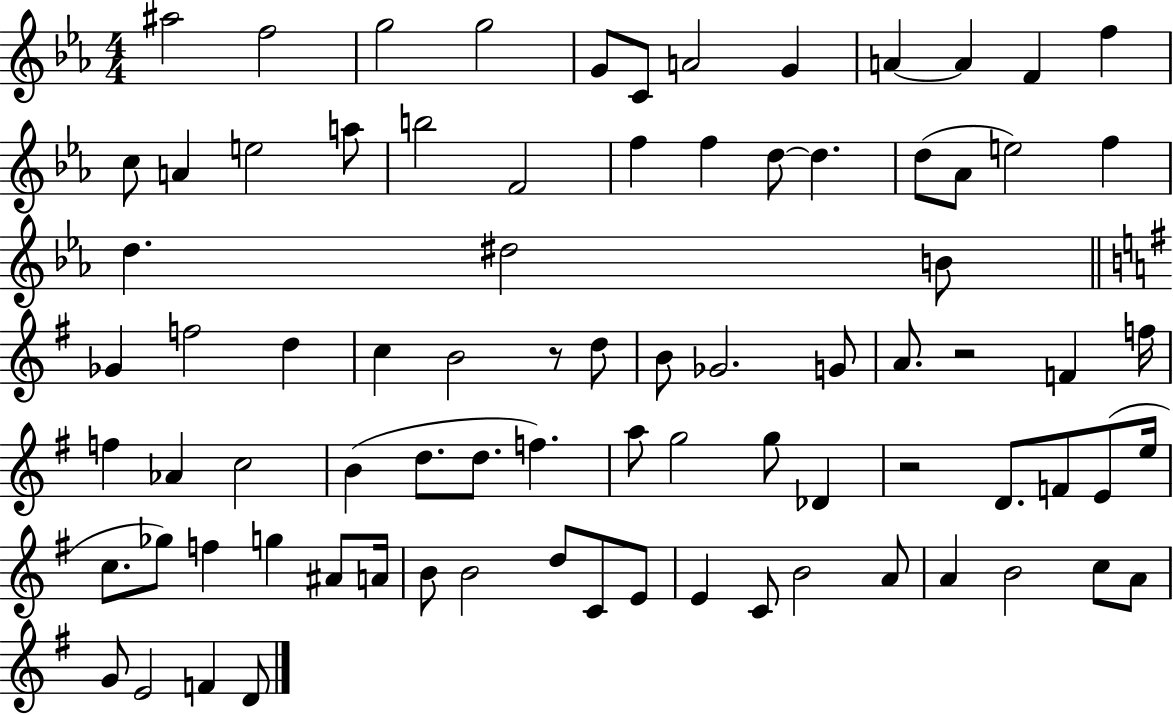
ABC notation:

X:1
T:
M:4/4
L:1/8
K:Eb
^a4 f4 | g4 g4 | G C =A4 G2 | =A2- =A2 F2 f2 |
c =A2 =e4 =a | =b4 F4 | f2 f2 d- d3 | (d A =e4) f2 |
d3 ^d4 =B ||
K:G
_G2 =f4 d2 | c2 B4 z d | B _G6 =G | A3/2 z4 =F2 =f/2 |
=f2 _A2 c4 | (B2 d3/2 d3/2 =f3) | a g4 g _D2 | z4 D3/2 =F (E e/2 |
c3/2 _g) =f2 =g2 ^A =A/2 | B B4 d C E | E2 C B4 A | A2 B4 c A |
G E4 =F2 D |]